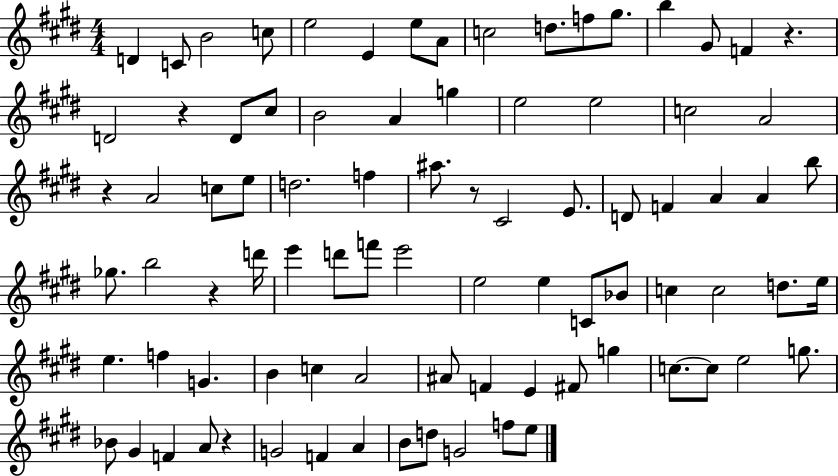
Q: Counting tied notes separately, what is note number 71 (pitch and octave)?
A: F4